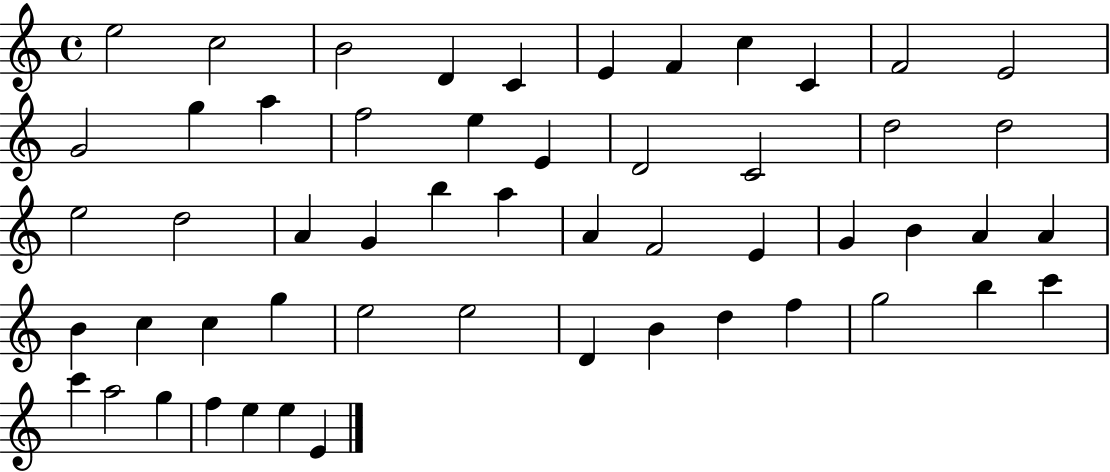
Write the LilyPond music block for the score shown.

{
  \clef treble
  \time 4/4
  \defaultTimeSignature
  \key c \major
  e''2 c''2 | b'2 d'4 c'4 | e'4 f'4 c''4 c'4 | f'2 e'2 | \break g'2 g''4 a''4 | f''2 e''4 e'4 | d'2 c'2 | d''2 d''2 | \break e''2 d''2 | a'4 g'4 b''4 a''4 | a'4 f'2 e'4 | g'4 b'4 a'4 a'4 | \break b'4 c''4 c''4 g''4 | e''2 e''2 | d'4 b'4 d''4 f''4 | g''2 b''4 c'''4 | \break c'''4 a''2 g''4 | f''4 e''4 e''4 e'4 | \bar "|."
}